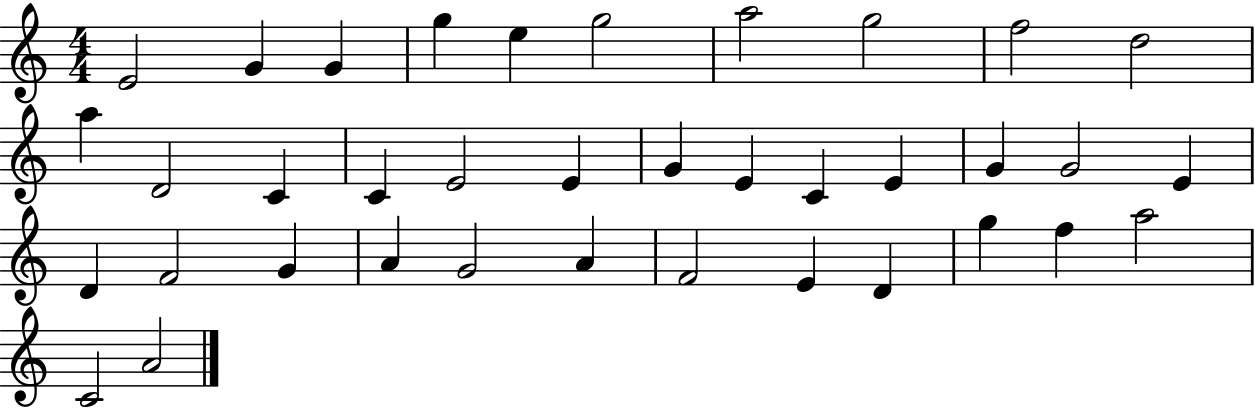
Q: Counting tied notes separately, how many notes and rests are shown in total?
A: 37